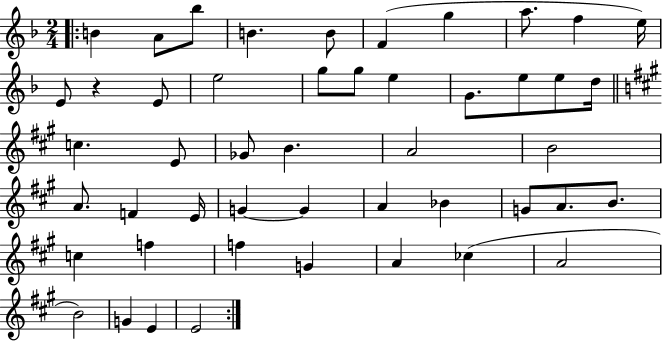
B4/q A4/e Bb5/e B4/q. B4/e F4/q G5/q A5/e. F5/q E5/s E4/e R/q E4/e E5/h G5/e G5/e E5/q G4/e. E5/e E5/e D5/s C5/q. E4/e Gb4/e B4/q. A4/h B4/h A4/e. F4/q E4/s G4/q G4/q A4/q Bb4/q G4/e A4/e. B4/e. C5/q F5/q F5/q G4/q A4/q Cb5/q A4/h B4/h G4/q E4/q E4/h